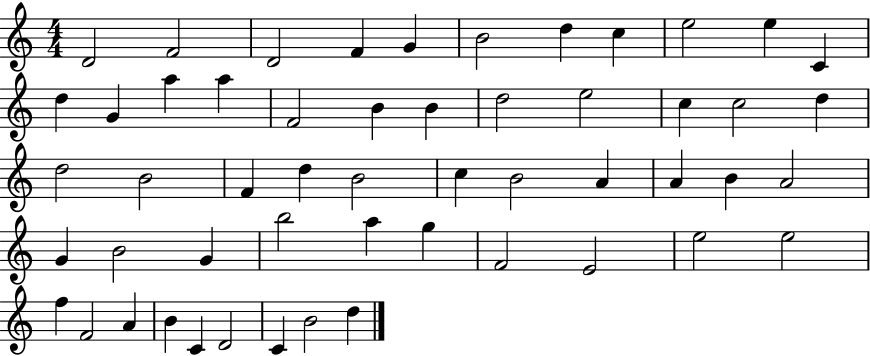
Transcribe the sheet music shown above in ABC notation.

X:1
T:
M:4/4
L:1/8
K:C
D4 F4 | D4 F2 G2 | B4 d2 c2 | e4 e2 C2 |
d2 G2 a2 a2 | F4 B2 B2 | d4 e4 | c2 c4 d2 |
d4 B4 | F2 d2 B4 | c2 B4 A2 | A2 B2 A4 |
G2 B4 G2 | b4 a2 g2 | F4 E4 | e4 e4 |
f2 F4 A2 | B2 C2 D4 | C2 B4 d2 |]